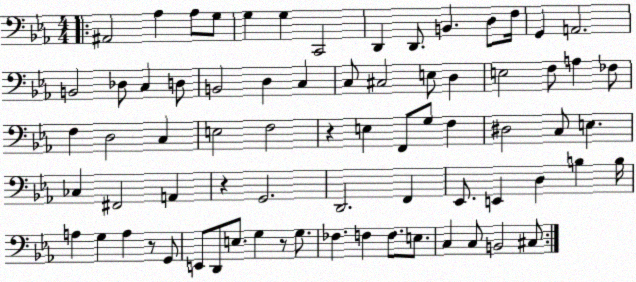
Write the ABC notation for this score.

X:1
T:
M:4/4
L:1/8
K:Eb clef=bass
|: ^A,,4 _A,2 _A, G, | G,2 G,2 C,,4 | D,,2 D,,3/2 =B,,3 D, F,/2 | G,,2 =A,,6 |
=B,,4 _D, C,2 =D, | =B,,4 D,2 C,2 | C, ^C,4 =E, D,2 | =E,4 F, =A,2 _F, |
F,2 D,4 C,2 | =E,4 F,4 | z2 =E,2 F,, G, F,2 | ^D,4 C, =E,3 |
_C,2 ^F,,4 =A,,2 | z2 G,,6 | D,,6 F,,2 | E,,3/2 =E,,2 D,2 =B,2 =B,/2 |
=A,2 G,2 =A,2 z G,, | =E,, D,, =E,3/2 G,2 z G,3/2 | _F,3 =F,2 =F,3/2 =E,3/2 | C,2 C, =B,,4 ^C, :|